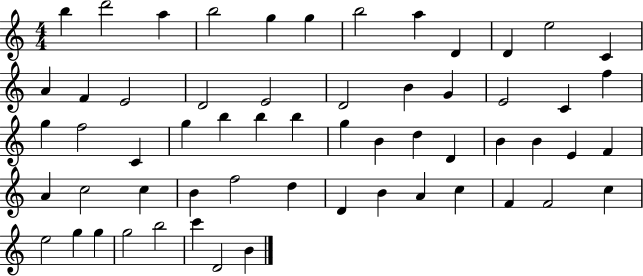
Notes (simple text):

B5/q D6/h A5/q B5/h G5/q G5/q B5/h A5/q D4/q D4/q E5/h C4/q A4/q F4/q E4/h D4/h E4/h D4/h B4/q G4/q E4/h C4/q F5/q G5/q F5/h C4/q G5/q B5/q B5/q B5/q G5/q B4/q D5/q D4/q B4/q B4/q E4/q F4/q A4/q C5/h C5/q B4/q F5/h D5/q D4/q B4/q A4/q C5/q F4/q F4/h C5/q E5/h G5/q G5/q G5/h B5/h C6/q D4/h B4/q